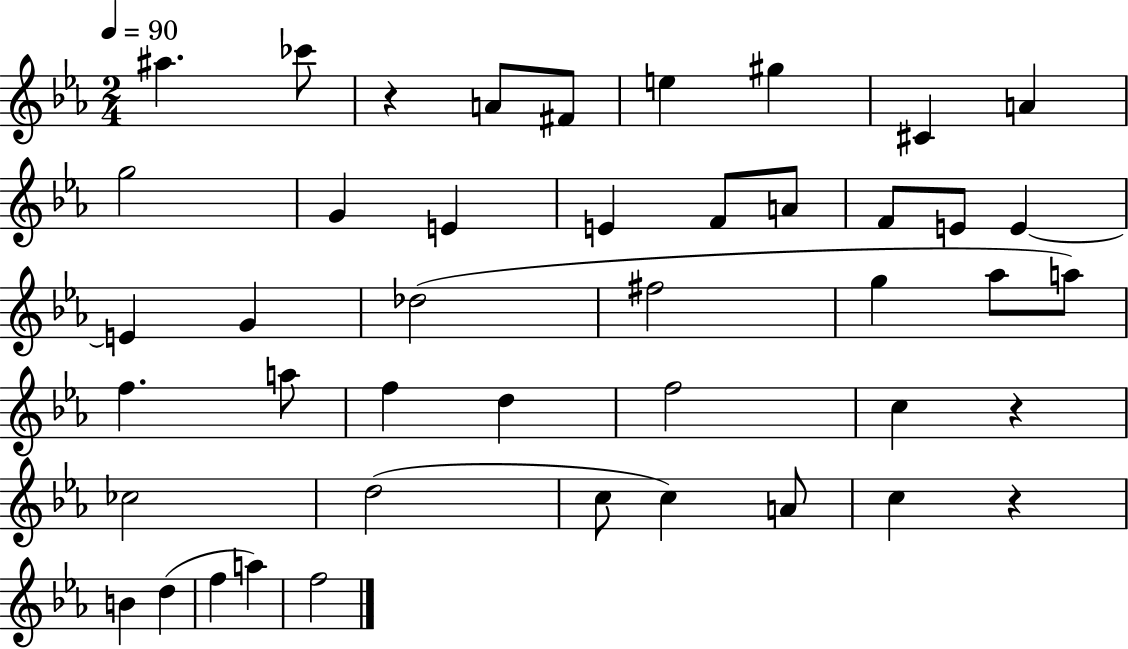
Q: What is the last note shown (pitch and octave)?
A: F5